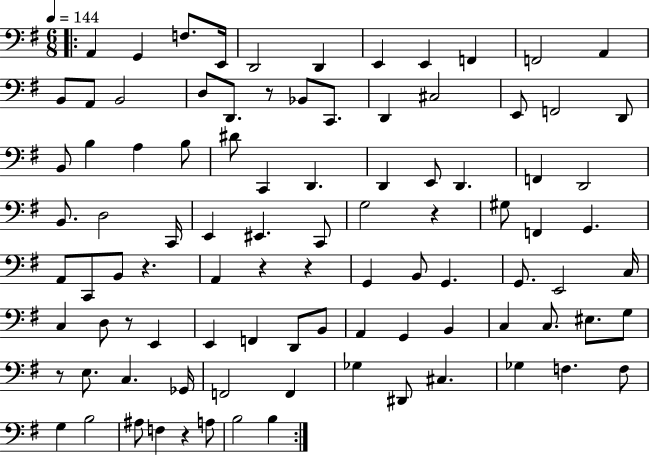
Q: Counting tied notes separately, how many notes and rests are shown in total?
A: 95